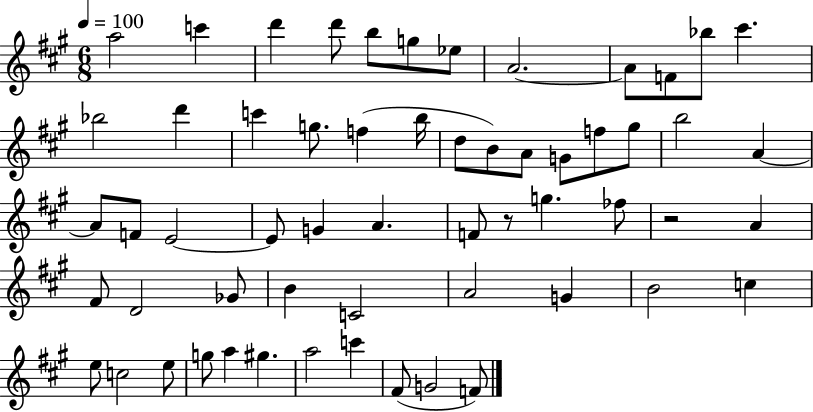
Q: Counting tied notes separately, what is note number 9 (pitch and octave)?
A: A4